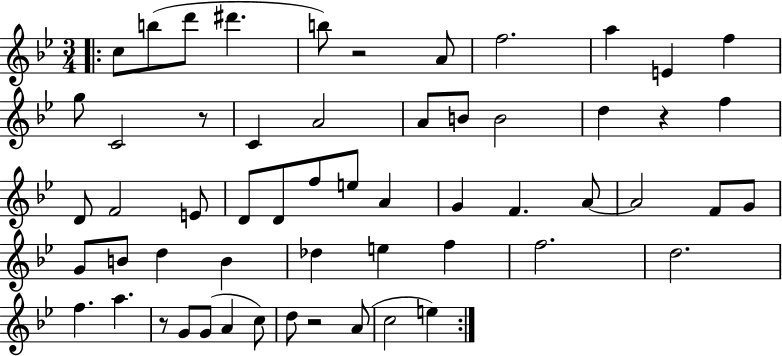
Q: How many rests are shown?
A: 5